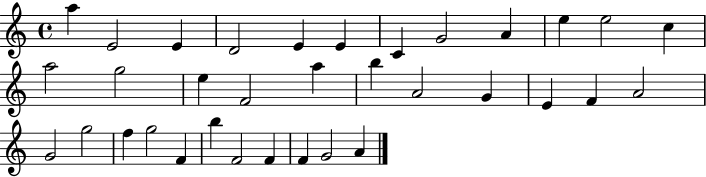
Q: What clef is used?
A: treble